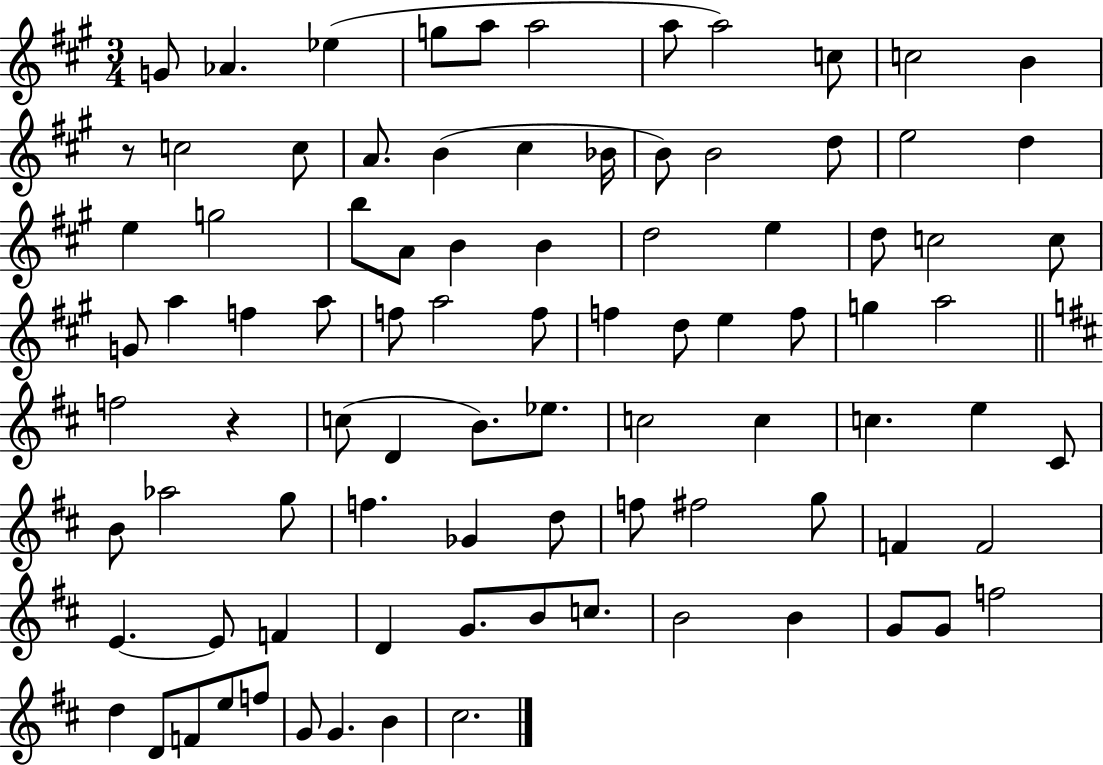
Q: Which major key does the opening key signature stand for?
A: A major